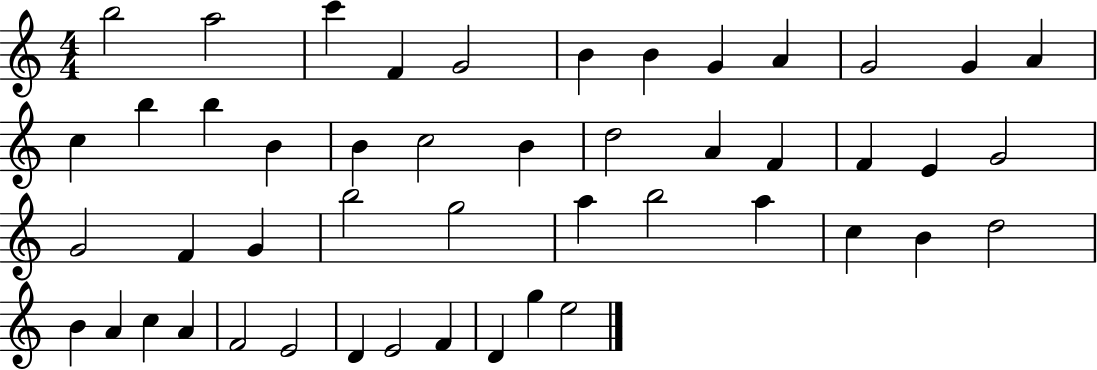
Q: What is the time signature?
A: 4/4